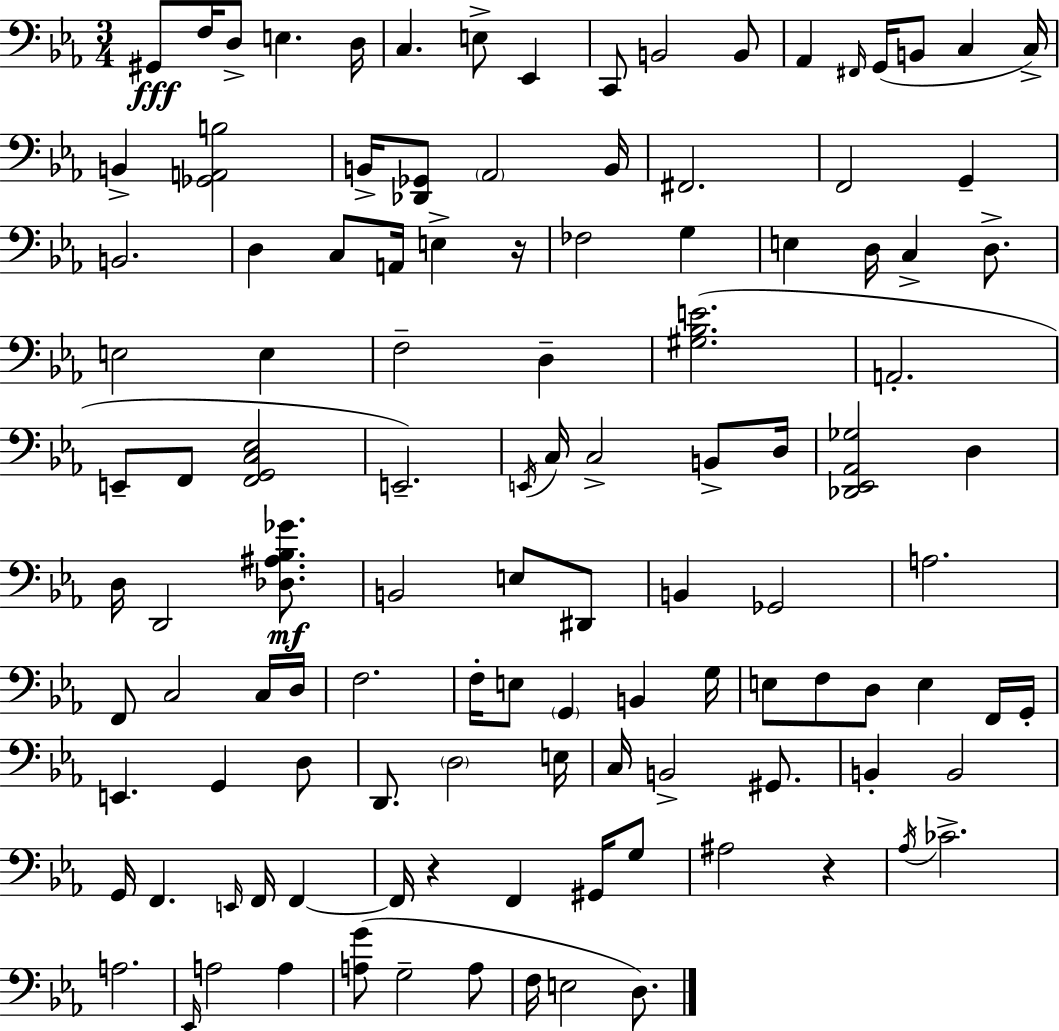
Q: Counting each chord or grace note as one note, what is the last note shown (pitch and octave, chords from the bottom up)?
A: D3